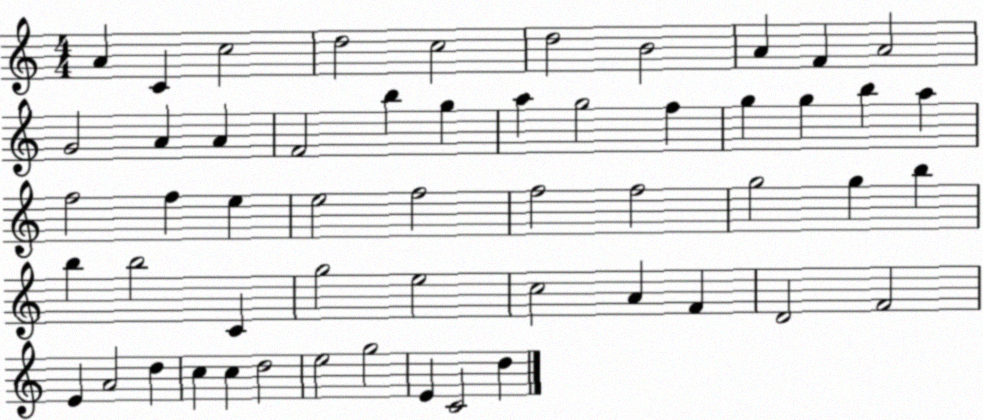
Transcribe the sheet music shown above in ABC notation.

X:1
T:
M:4/4
L:1/8
K:C
A2 C2 c4 | d4 c4 | d4 B4 | A2 F2 A4 |
G4 A2 A2 | F4 b2 g2 | a2 g4 f2 | g2 g2 b2 a2 |
f4 f2 e2 | e4 f4 | f4 f4 | g4 g2 b2 |
b2 b4 C2 | g4 e4 | c4 A2 F2 | D4 F4 |
E2 A4 d2 | c2 c2 d4 | e4 g4 | E2 C4 d2 |]